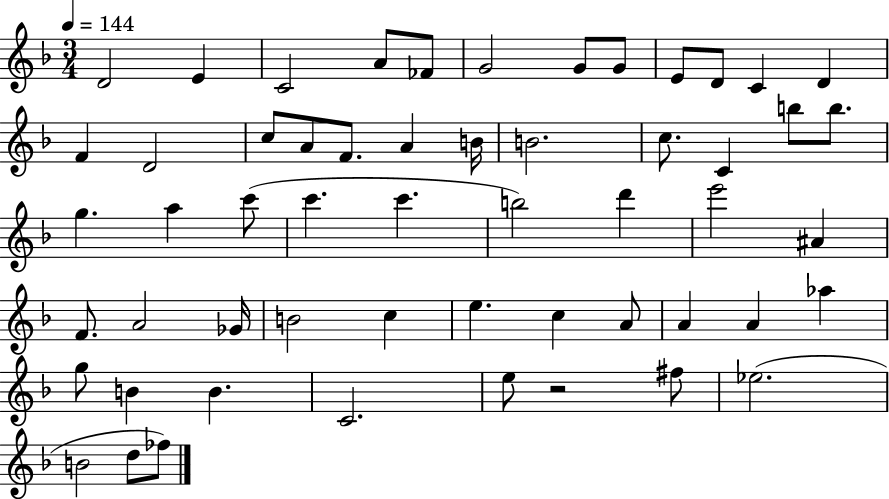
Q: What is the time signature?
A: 3/4